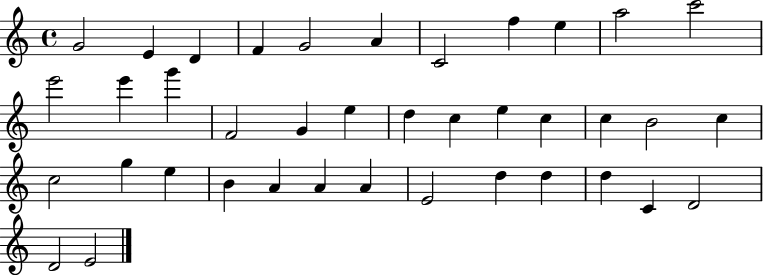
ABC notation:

X:1
T:
M:C
L:1/8
K:C
G4 E2 D2 | F2 G4 A2 | C4 f2 e2 | a4 c'4 |
e'4 e'2 g'2 | F4 G2 e2 | d2 c2 e2 c2 | c2 B4 c2 |
c4 g2 e2 | B2 A2 A2 A2 | E4 d2 d2 | d2 C2 D4 |
D4 E4 |]